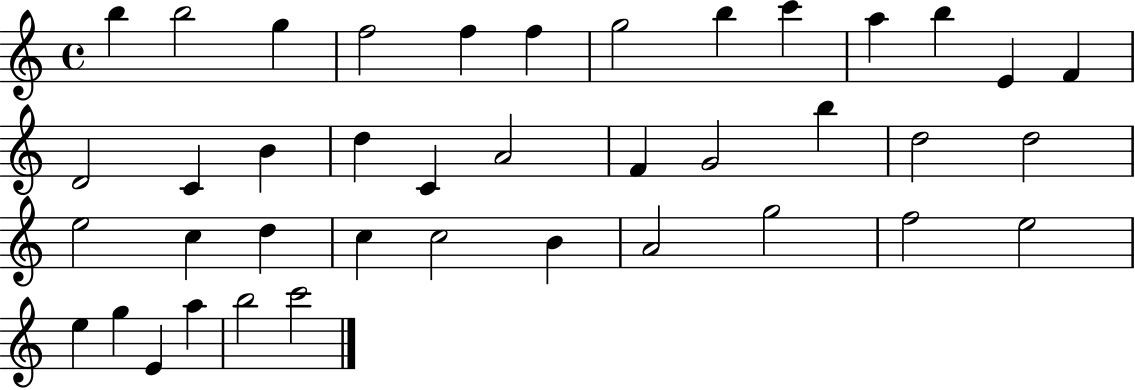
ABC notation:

X:1
T:
M:C
L:1/8
K:C
b2 b4 g2 | f4 f2 f2 | g4 b2 c'2 | a2 b2 E2 F2 |
D4 C2 B2 | d2 C2 A4 | F2 G4 b2 | d4 d4 |
e4 c2 d2 | c2 c4 B2 | A4 g4 | f4 e4 |
e2 g2 E2 a2 | b4 c'4 |]